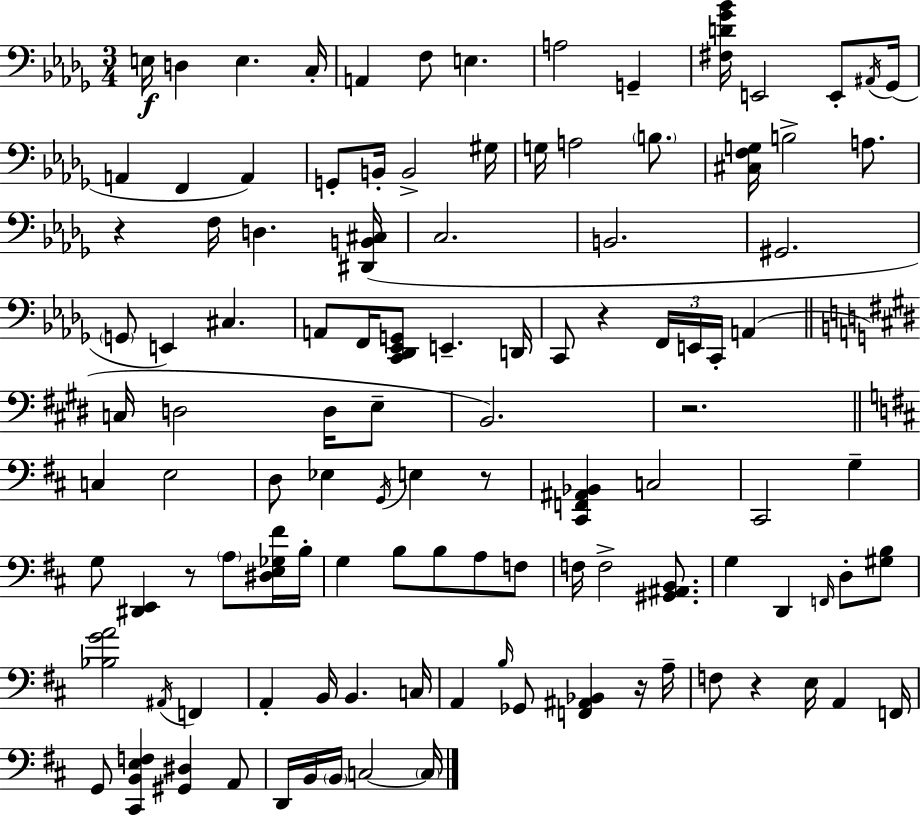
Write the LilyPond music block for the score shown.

{
  \clef bass
  \numericTimeSignature
  \time 3/4
  \key bes \minor
  e16\f d4 e4. c16-. | a,4 f8 e4. | a2 g,4-- | <fis d' ges' bes'>16 e,2 e,8-. \acciaccatura { ais,16 }( ges,16 | \break a,4 f,4 a,4) | g,8-. b,16-. b,2-> gis16 | g16 a2 \parenthesize b8. | <cis f g>16 b2-> a8. | \break r4 f16 d4. <dis, b, cis>16( | c2. | b,2. | gis,2. | \break \parenthesize g,8 e,4) cis4. | a,8 f,16 <c, des, ees, g,>8 e,4.-- d,16 | c,8 r4 \tuplet 3/2 { f,16 e,16 c,16-. } a,4( | \bar "||" \break \key e \major c16 d2 d16 e8-- | b,2.) | r2. | \bar "||" \break \key d \major c4 e2 | d8 ees4 \acciaccatura { g,16 } e4 r8 | <cis, f, ais, bes,>4 c2 | cis,2 g4-- | \break g8 <dis, e,>4 r8 \parenthesize a8 <dis e ges fis'>16 b16-. | g4 b8 b8 a8 f8 | f16 f2-> <gis, ais, b,>8. | g4 d,4 \grace { f,16 } d8-. <gis b>8 | \break <bes g' a'>2 \acciaccatura { ais,16 } f,4 | a,4-. b,16 b,4. c16 | a,4 \grace { b16 } ges,8 <f, ais, bes,>4 r16 a16-- | f8 r4 e16 a,4 f,16 | \break g,8 <cis, b, e f>4 <gis, dis>4 a,8 | d,16 b,16 \parenthesize b,16 c2~ \parenthesize c16 | \bar "|."
}